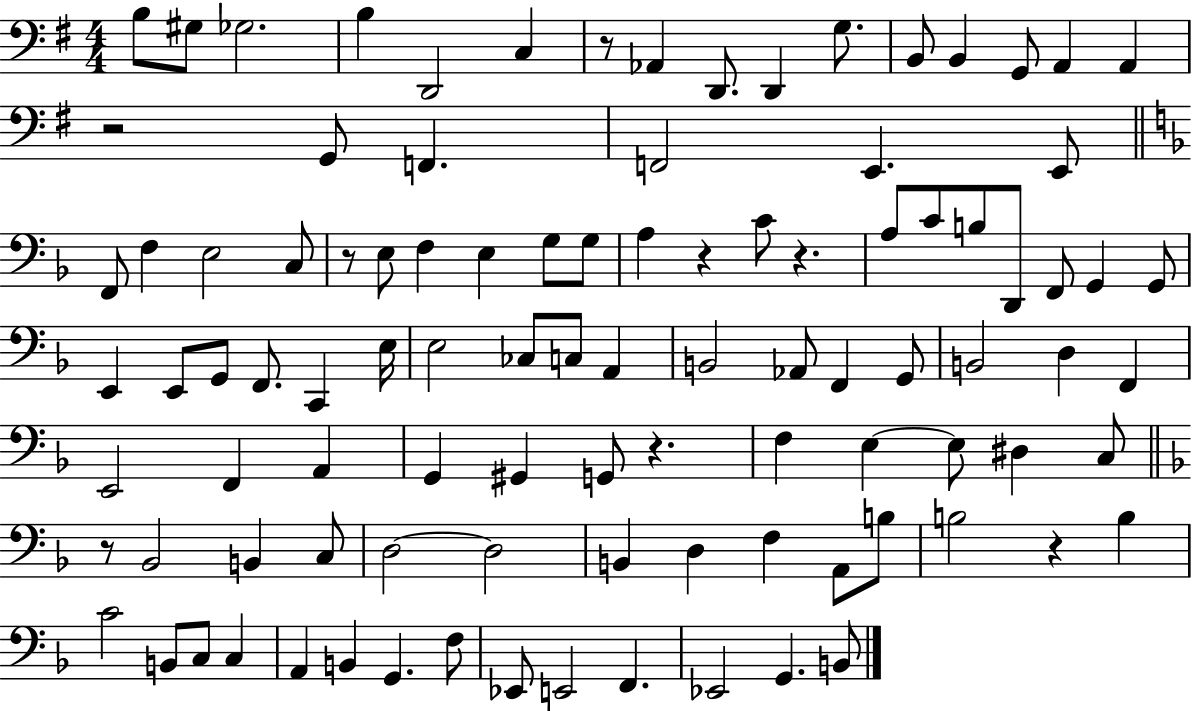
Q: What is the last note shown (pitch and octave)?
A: B2